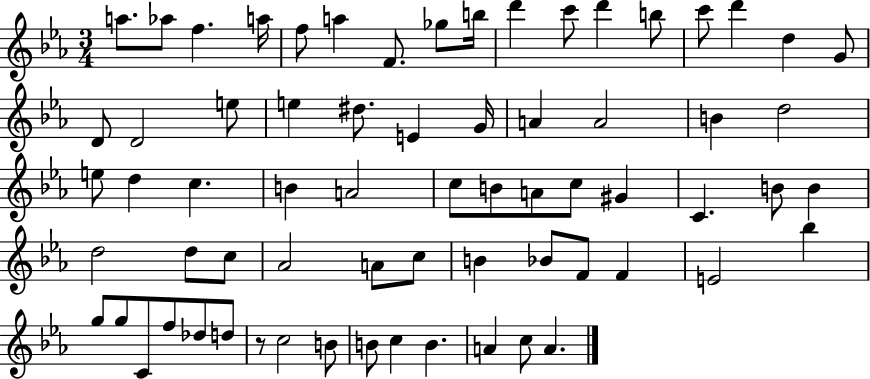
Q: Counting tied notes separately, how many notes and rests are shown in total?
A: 68